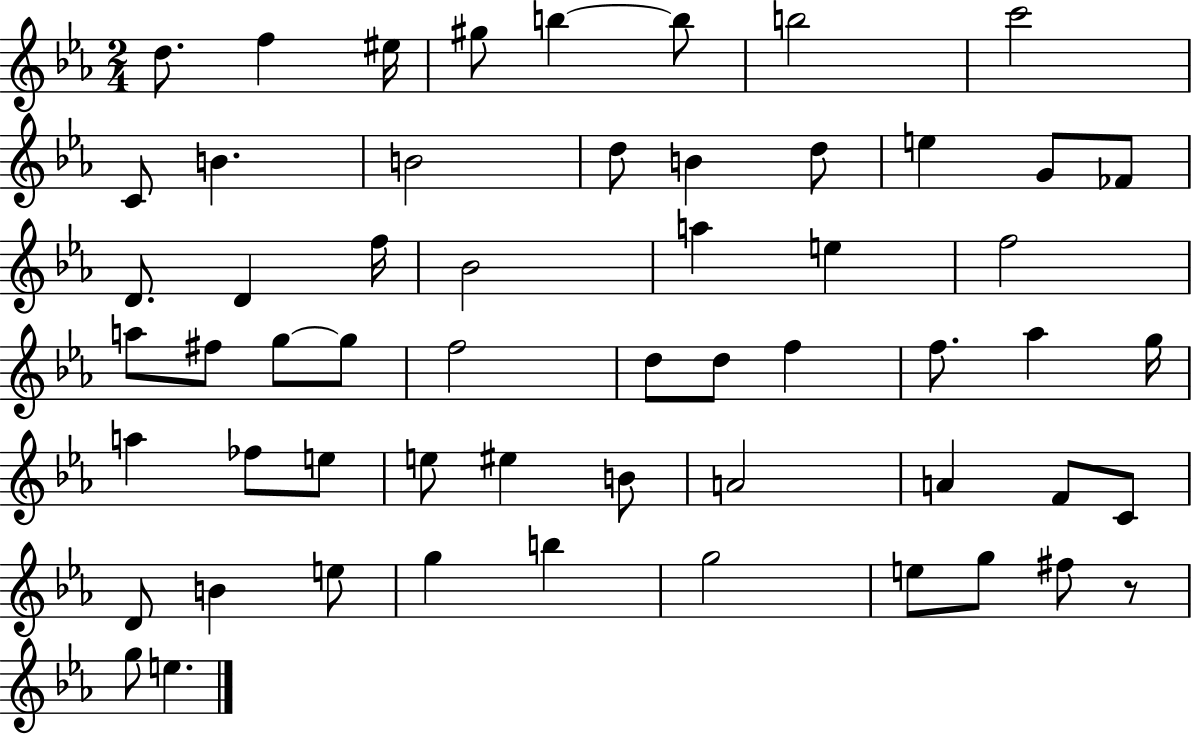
{
  \clef treble
  \numericTimeSignature
  \time 2/4
  \key ees \major
  d''8. f''4 eis''16 | gis''8 b''4~ b''8 | b''2 | c'''2 | \break c'8 b'4. | b'2 | d''8 b'4 d''8 | e''4 g'8 fes'8 | \break d'8. d'4 f''16 | bes'2 | a''4 e''4 | f''2 | \break a''8 fis''8 g''8~ g''8 | f''2 | d''8 d''8 f''4 | f''8. aes''4 g''16 | \break a''4 fes''8 e''8 | e''8 eis''4 b'8 | a'2 | a'4 f'8 c'8 | \break d'8 b'4 e''8 | g''4 b''4 | g''2 | e''8 g''8 fis''8 r8 | \break g''8 e''4. | \bar "|."
}